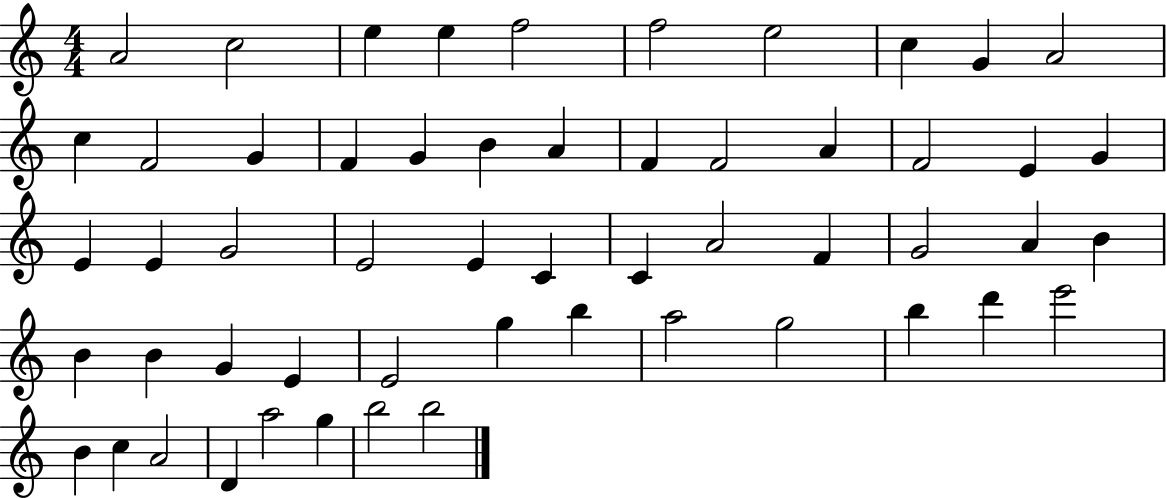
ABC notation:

X:1
T:
M:4/4
L:1/8
K:C
A4 c4 | e2 e2 f4 | f4 e4 | c2 G2 A4 |
c2 F4 G2 | F2 G2 B2 A2 | F2 F4 A2 | F4 E2 G2 |
E2 E2 G4 | E4 E2 C2 | C2 A4 F2 | G4 A2 B2 |
B2 B2 G2 E2 | E4 g2 b2 | a4 g4 | b2 d'2 e'4 |
B2 c2 A4 | D2 a4 g2 | b4 b4 |]